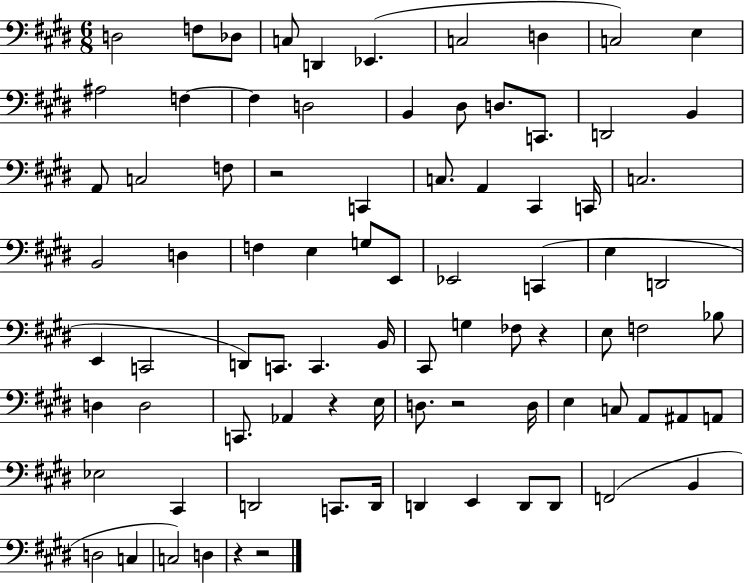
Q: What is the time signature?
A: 6/8